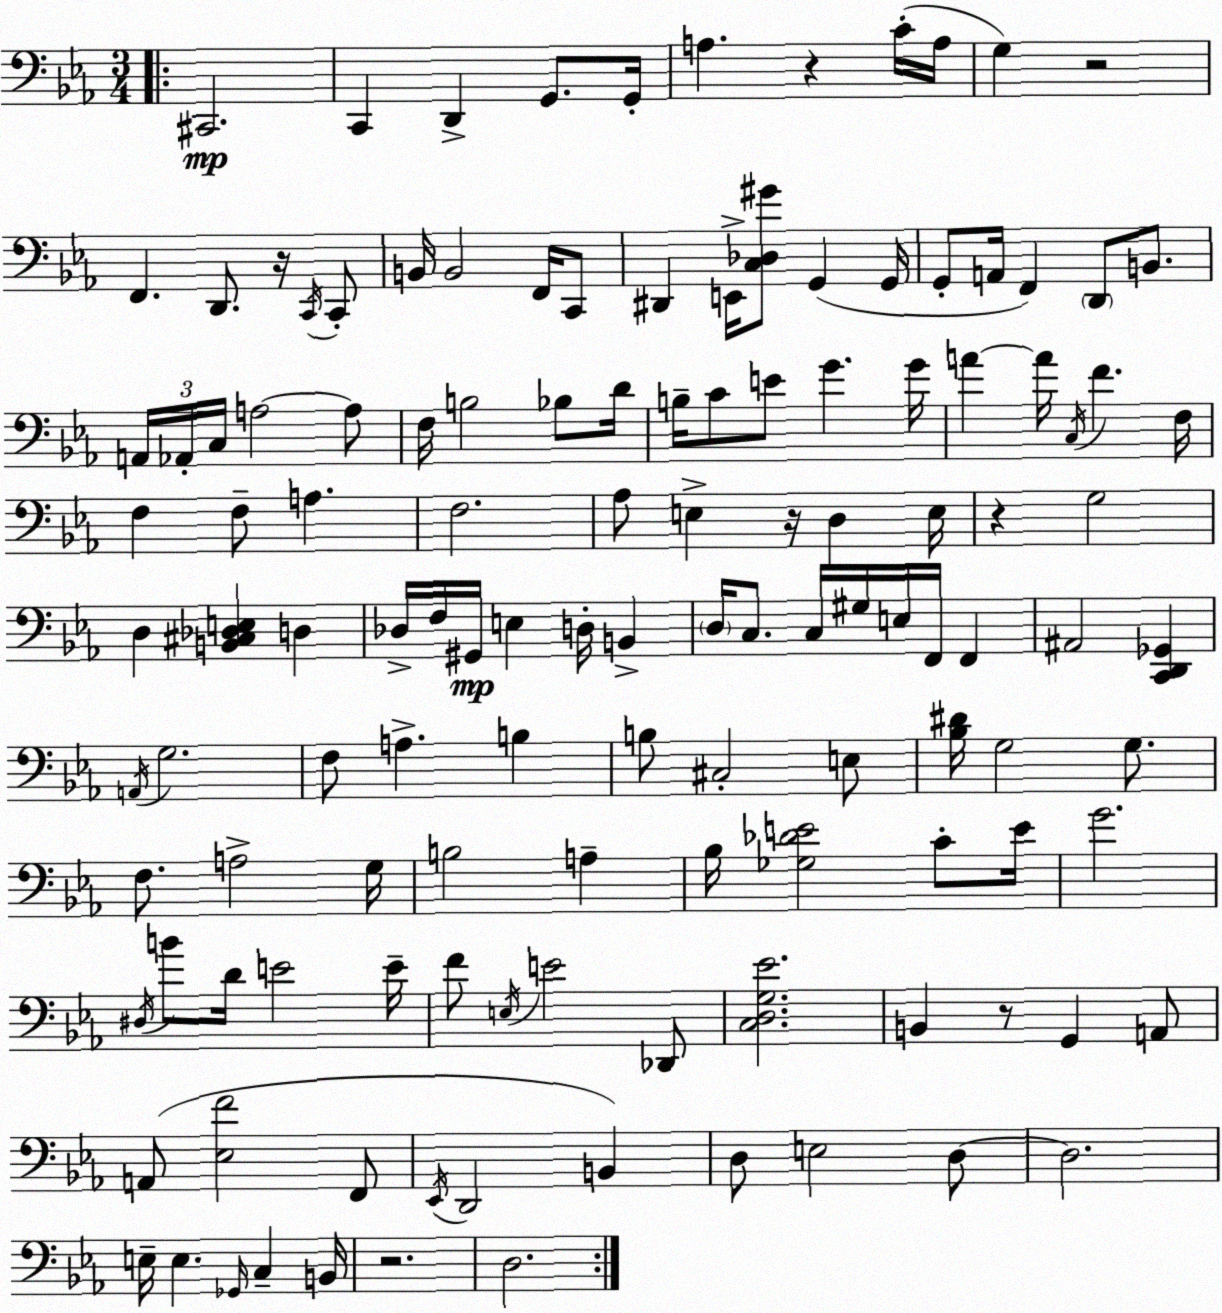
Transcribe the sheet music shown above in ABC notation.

X:1
T:
M:3/4
L:1/8
K:Eb clef=bass
|: !mp!^C,,6 | C,,2 !accent!D,,2 G,,3/2 .G,,/2 | =A,3 z2 (.C/2 =A,/2 | G,2) z4 |
F,,3 D,,3/2 z/2 {/C,,/2} .C,, | =B,,/2 =B,,4 F,,/2 C,, | ^D,,2 !accent!=E,,/2 [C,_D,^G] (=G,,2 =G,,/2 | .G,, =A,,/2 F,,2) D,, =B,,3/2 |
(3=A,,/2 ._A,,/2 C,/2 =A,4- =A, | F,/2 =B,4 _B, D/2 | !tenuto!=B,/2 C =E G3 G/2 | =A2- =A/2 {/C,/2} F3 F,/2 |
F,2 !tenuto!F, =A,3 | F,6 | A, !accent!=E,2 z/2 D,2 =E,/2 | z2 G,4 |
D,2 [=B,,^C,_D,=E,]2 =D,2 | !accent!_D,/2 F,/2 !mp!^G,,/2 =E,2 .=D,/2 !accent!=B,,2 | D,/2 C,3/2 C,/2 ^G,/2 =E,/2 F,,/2 F,,2 | ^A,,4 [C,,D,,_G,,]2 |
{/=A,,/2} G,6 | F, !accent!=A,3 =B,2 | =B, .^C,4 =E, | [B,^D]/2 G,4 G,3/2 |
F,3/2 !accent!=A,4 G,/2 | =B,4 !tenuto!=A,2 | B,/2 [_G,_D=E]4 .C =E/2 | G6 |
{/^D,/2} =B =D/2 =E4 !tenuto!=E/2 | F {/=E,/2} =E4 _D,, | [C,D,G,E]6 | =B,,2 z G,,2 =A,, |
(=A,, [E,F]4 F,, | {/E,,/2} D,,4 =B,,2) | D, =E,4 D,- | D,6 |
!tenuto!=E,/2 =E,3 {_G,,/2} !tenuto!C,2 =B,,/2 | z6 | D,6 :|